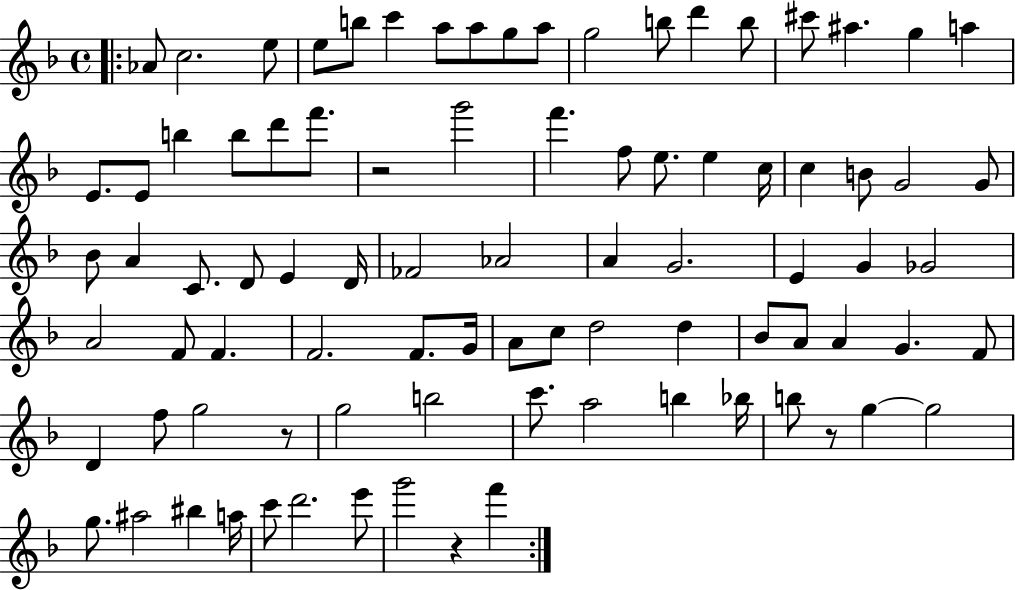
Ab4/e C5/h. E5/e E5/e B5/e C6/q A5/e A5/e G5/e A5/e G5/h B5/e D6/q B5/e C#6/e A#5/q. G5/q A5/q E4/e. E4/e B5/q B5/e D6/e F6/e. R/h G6/h F6/q. F5/e E5/e. E5/q C5/s C5/q B4/e G4/h G4/e Bb4/e A4/q C4/e. D4/e E4/q D4/s Fb4/h Ab4/h A4/q G4/h. E4/q G4/q Gb4/h A4/h F4/e F4/q. F4/h. F4/e. G4/s A4/e C5/e D5/h D5/q Bb4/e A4/e A4/q G4/q. F4/e D4/q F5/e G5/h R/e G5/h B5/h C6/e. A5/h B5/q Bb5/s B5/e R/e G5/q G5/h G5/e. A#5/h B#5/q A5/s C6/e D6/h. E6/e G6/h R/q F6/q